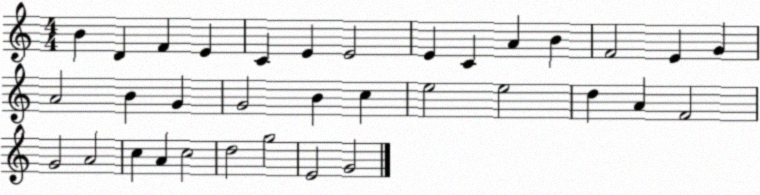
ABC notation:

X:1
T:
M:4/4
L:1/8
K:C
B2 D2 F2 E2 | C2 E2 E4 | E2 C2 A2 B2 | F4 E2 G2 |
A4 B2 G2 | G4 B2 c2 | e4 e4 | d2 A2 F4 |
G4 A4 | c2 A2 c4 | d4 g4 | E4 G4 |]